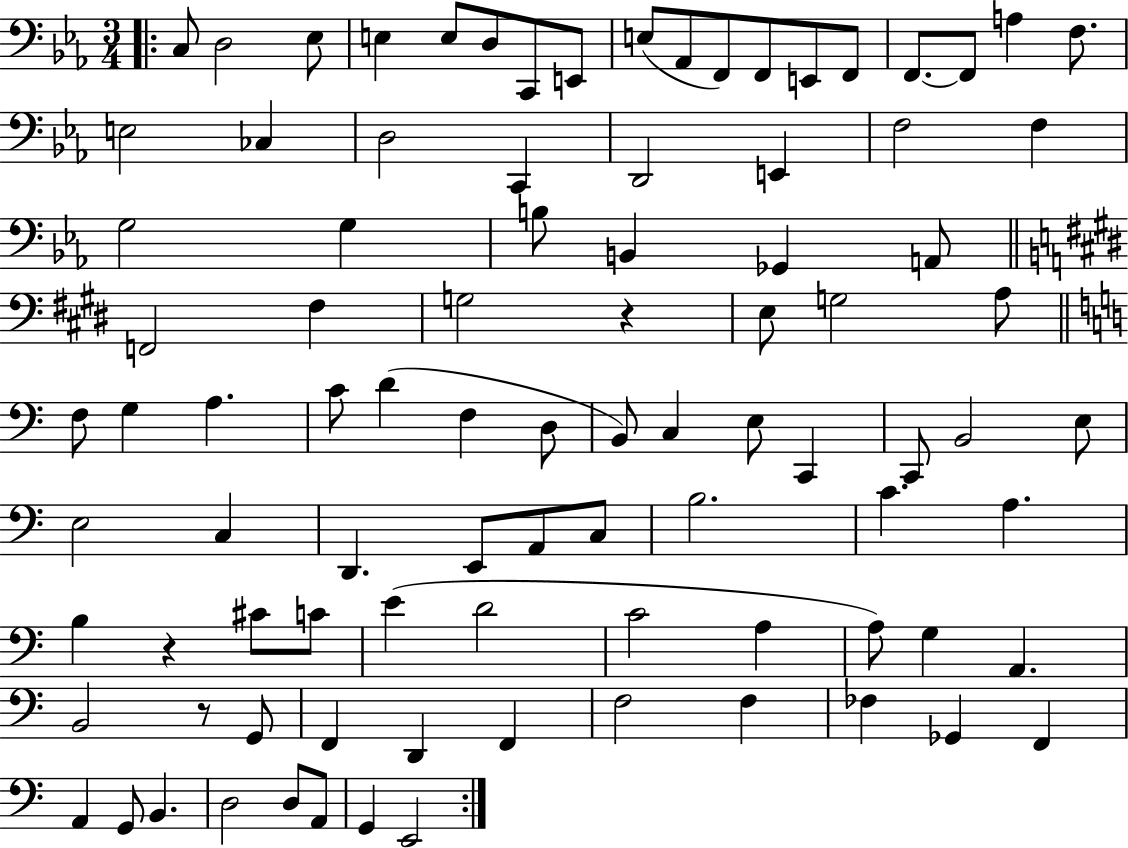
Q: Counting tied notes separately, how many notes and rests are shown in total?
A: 92